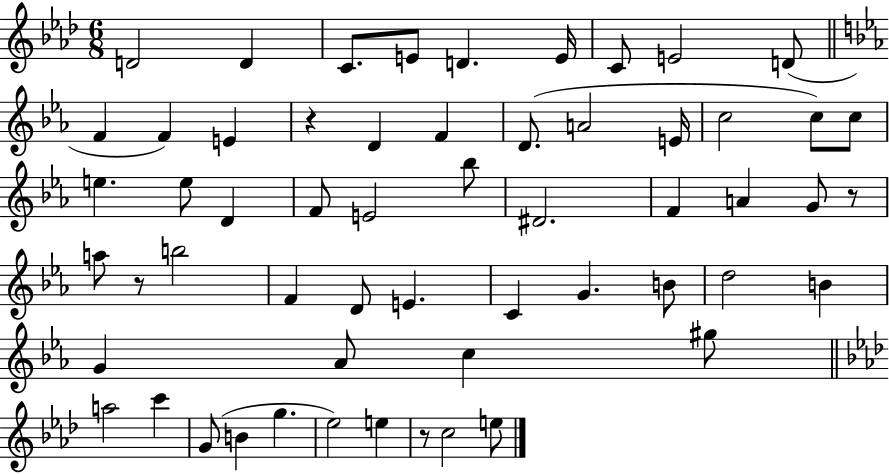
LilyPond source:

{
  \clef treble
  \numericTimeSignature
  \time 6/8
  \key aes \major
  d'2 d'4 | c'8. e'8 d'4. e'16 | c'8 e'2 d'8( | \bar "||" \break \key ees \major f'4 f'4) e'4 | r4 d'4 f'4 | d'8.( a'2 e'16 | c''2 c''8) c''8 | \break e''4. e''8 d'4 | f'8 e'2 bes''8 | dis'2. | f'4 a'4 g'8 r8 | \break a''8 r8 b''2 | f'4 d'8 e'4. | c'4 g'4. b'8 | d''2 b'4 | \break g'4 aes'8 c''4 gis''8 | \bar "||" \break \key aes \major a''2 c'''4 | g'8( b'4 g''4. | ees''2) e''4 | r8 c''2 e''8 | \break \bar "|."
}